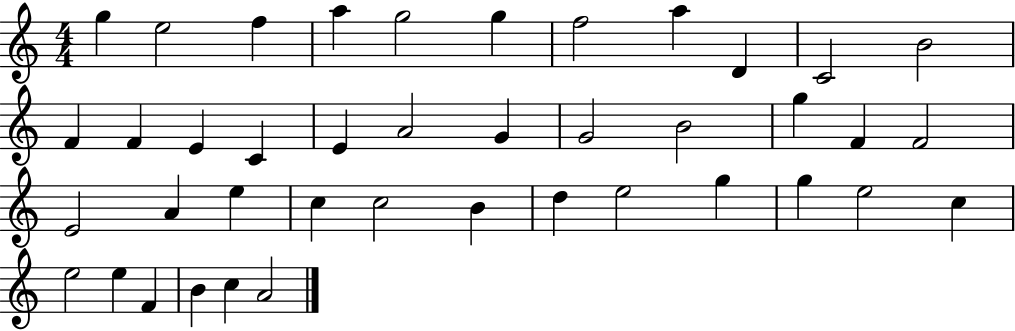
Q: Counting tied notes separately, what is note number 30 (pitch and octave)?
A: D5